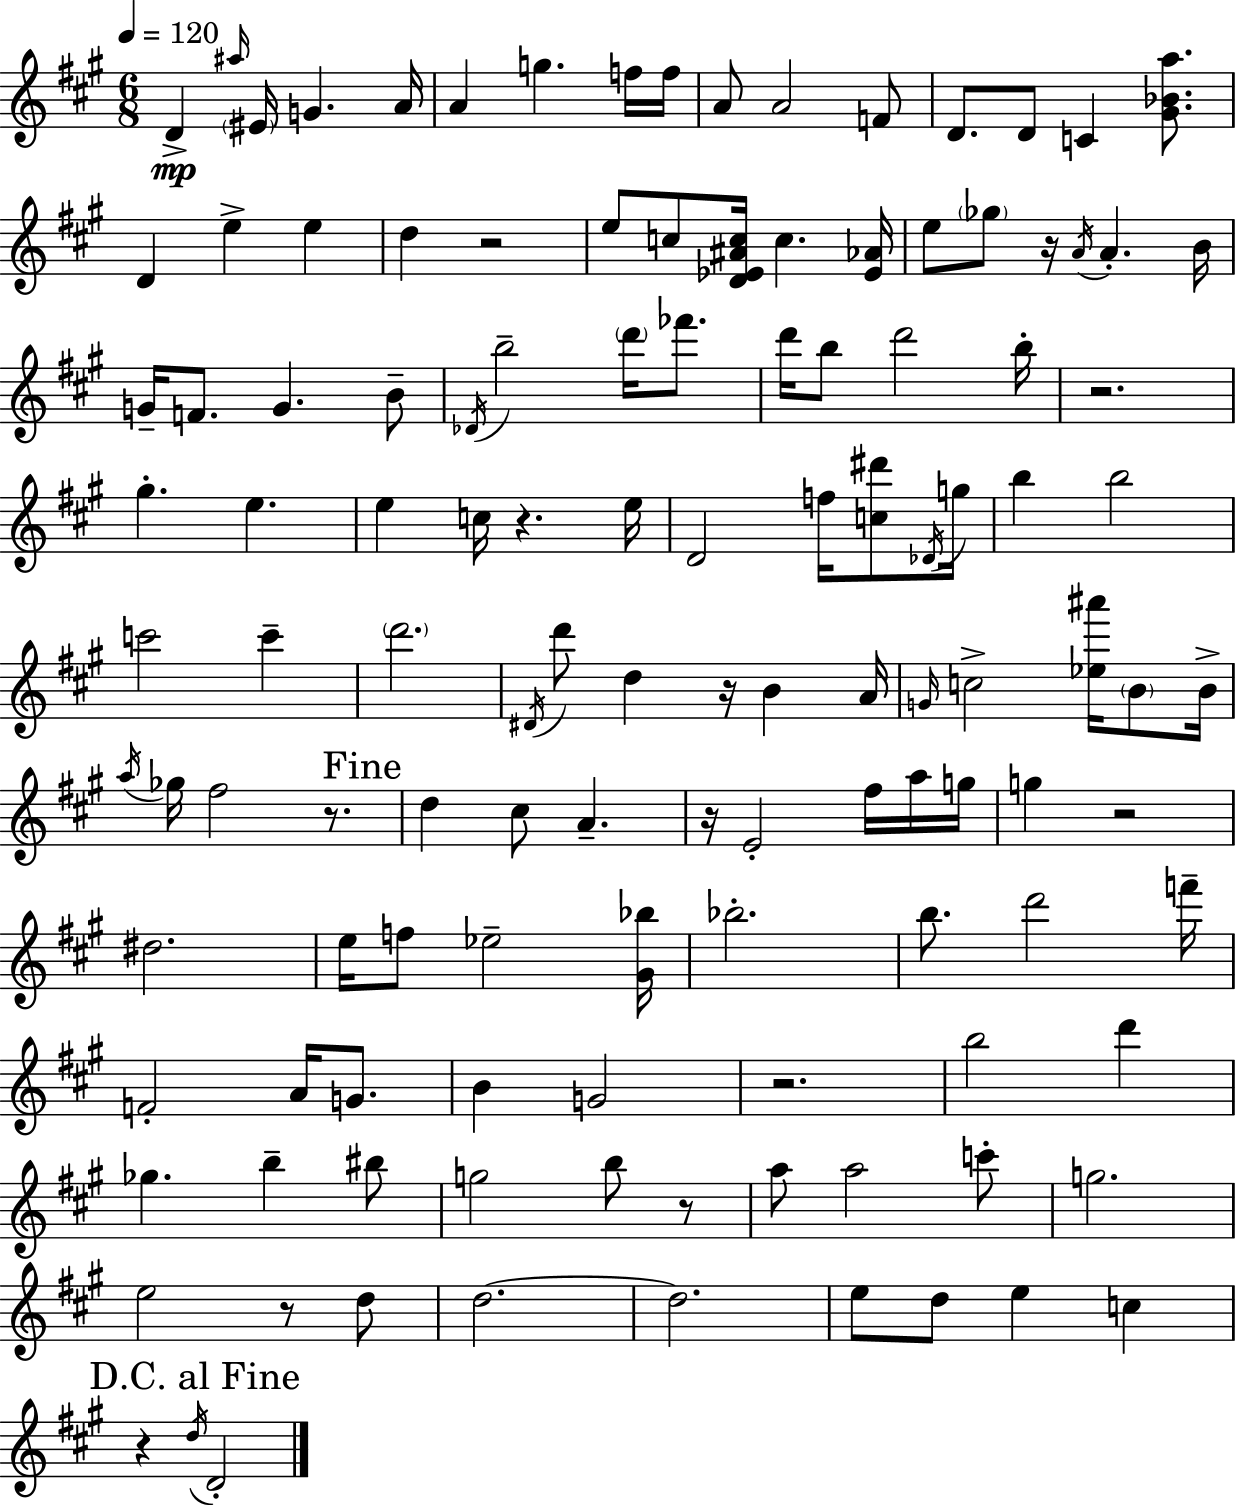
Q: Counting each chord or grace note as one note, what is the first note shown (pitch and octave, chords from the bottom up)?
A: D4